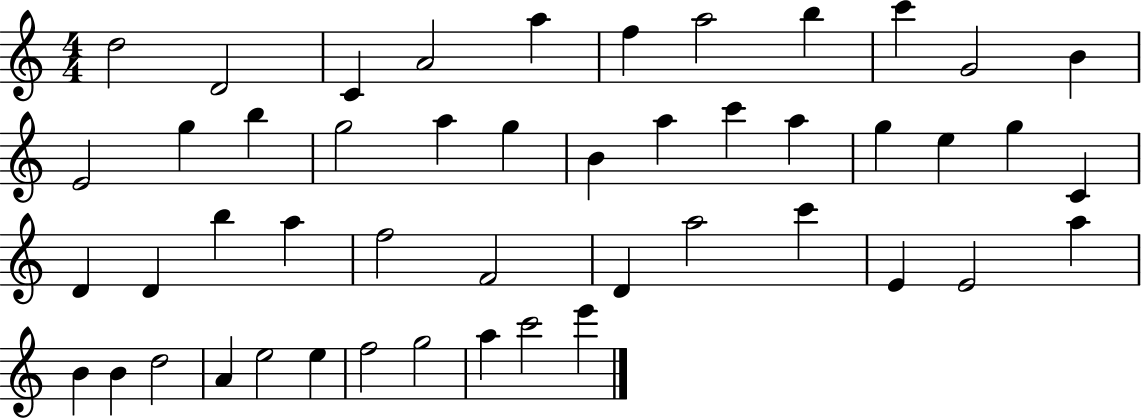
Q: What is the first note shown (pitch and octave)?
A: D5